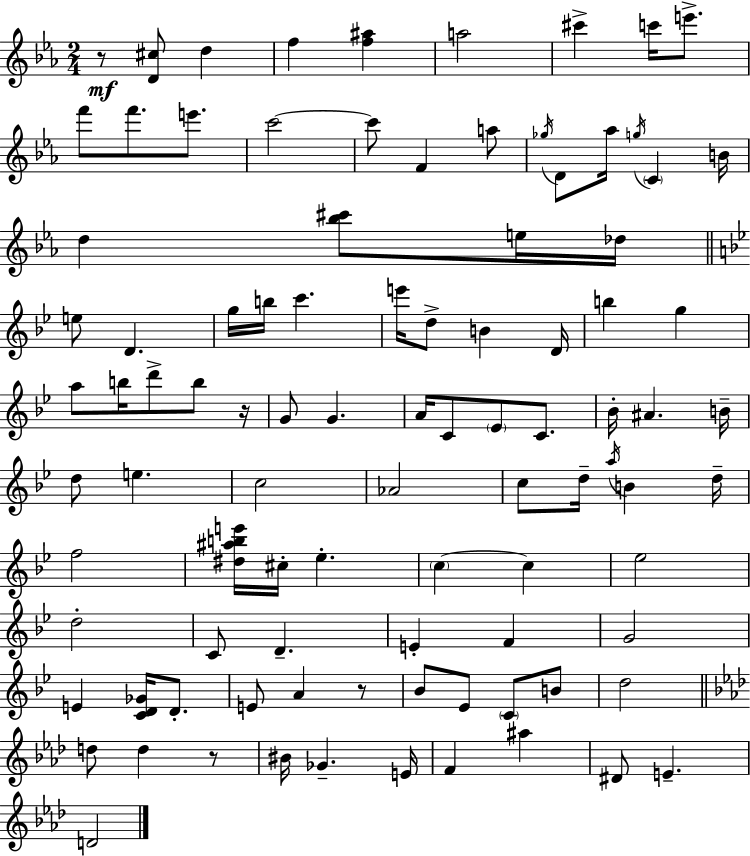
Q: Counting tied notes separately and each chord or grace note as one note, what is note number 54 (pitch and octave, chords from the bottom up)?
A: C5